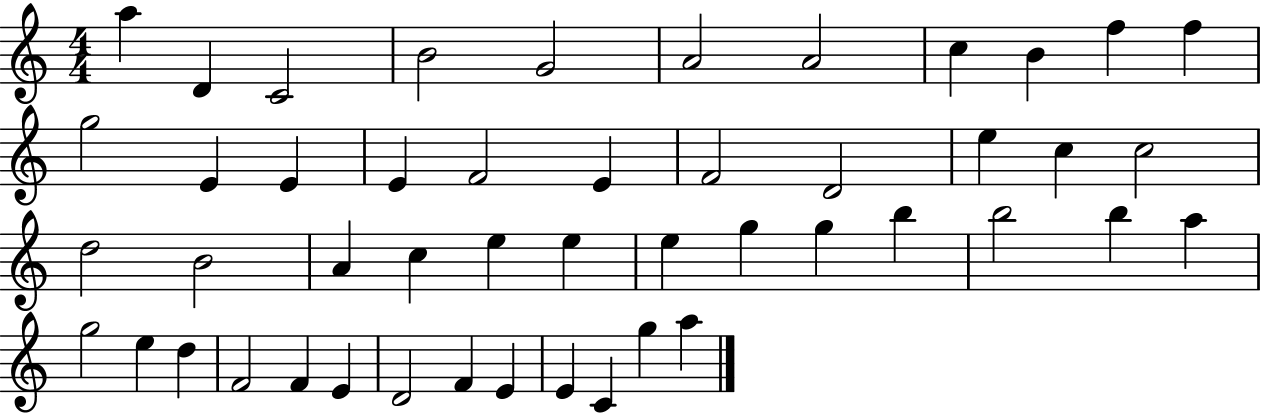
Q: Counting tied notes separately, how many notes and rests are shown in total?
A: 48